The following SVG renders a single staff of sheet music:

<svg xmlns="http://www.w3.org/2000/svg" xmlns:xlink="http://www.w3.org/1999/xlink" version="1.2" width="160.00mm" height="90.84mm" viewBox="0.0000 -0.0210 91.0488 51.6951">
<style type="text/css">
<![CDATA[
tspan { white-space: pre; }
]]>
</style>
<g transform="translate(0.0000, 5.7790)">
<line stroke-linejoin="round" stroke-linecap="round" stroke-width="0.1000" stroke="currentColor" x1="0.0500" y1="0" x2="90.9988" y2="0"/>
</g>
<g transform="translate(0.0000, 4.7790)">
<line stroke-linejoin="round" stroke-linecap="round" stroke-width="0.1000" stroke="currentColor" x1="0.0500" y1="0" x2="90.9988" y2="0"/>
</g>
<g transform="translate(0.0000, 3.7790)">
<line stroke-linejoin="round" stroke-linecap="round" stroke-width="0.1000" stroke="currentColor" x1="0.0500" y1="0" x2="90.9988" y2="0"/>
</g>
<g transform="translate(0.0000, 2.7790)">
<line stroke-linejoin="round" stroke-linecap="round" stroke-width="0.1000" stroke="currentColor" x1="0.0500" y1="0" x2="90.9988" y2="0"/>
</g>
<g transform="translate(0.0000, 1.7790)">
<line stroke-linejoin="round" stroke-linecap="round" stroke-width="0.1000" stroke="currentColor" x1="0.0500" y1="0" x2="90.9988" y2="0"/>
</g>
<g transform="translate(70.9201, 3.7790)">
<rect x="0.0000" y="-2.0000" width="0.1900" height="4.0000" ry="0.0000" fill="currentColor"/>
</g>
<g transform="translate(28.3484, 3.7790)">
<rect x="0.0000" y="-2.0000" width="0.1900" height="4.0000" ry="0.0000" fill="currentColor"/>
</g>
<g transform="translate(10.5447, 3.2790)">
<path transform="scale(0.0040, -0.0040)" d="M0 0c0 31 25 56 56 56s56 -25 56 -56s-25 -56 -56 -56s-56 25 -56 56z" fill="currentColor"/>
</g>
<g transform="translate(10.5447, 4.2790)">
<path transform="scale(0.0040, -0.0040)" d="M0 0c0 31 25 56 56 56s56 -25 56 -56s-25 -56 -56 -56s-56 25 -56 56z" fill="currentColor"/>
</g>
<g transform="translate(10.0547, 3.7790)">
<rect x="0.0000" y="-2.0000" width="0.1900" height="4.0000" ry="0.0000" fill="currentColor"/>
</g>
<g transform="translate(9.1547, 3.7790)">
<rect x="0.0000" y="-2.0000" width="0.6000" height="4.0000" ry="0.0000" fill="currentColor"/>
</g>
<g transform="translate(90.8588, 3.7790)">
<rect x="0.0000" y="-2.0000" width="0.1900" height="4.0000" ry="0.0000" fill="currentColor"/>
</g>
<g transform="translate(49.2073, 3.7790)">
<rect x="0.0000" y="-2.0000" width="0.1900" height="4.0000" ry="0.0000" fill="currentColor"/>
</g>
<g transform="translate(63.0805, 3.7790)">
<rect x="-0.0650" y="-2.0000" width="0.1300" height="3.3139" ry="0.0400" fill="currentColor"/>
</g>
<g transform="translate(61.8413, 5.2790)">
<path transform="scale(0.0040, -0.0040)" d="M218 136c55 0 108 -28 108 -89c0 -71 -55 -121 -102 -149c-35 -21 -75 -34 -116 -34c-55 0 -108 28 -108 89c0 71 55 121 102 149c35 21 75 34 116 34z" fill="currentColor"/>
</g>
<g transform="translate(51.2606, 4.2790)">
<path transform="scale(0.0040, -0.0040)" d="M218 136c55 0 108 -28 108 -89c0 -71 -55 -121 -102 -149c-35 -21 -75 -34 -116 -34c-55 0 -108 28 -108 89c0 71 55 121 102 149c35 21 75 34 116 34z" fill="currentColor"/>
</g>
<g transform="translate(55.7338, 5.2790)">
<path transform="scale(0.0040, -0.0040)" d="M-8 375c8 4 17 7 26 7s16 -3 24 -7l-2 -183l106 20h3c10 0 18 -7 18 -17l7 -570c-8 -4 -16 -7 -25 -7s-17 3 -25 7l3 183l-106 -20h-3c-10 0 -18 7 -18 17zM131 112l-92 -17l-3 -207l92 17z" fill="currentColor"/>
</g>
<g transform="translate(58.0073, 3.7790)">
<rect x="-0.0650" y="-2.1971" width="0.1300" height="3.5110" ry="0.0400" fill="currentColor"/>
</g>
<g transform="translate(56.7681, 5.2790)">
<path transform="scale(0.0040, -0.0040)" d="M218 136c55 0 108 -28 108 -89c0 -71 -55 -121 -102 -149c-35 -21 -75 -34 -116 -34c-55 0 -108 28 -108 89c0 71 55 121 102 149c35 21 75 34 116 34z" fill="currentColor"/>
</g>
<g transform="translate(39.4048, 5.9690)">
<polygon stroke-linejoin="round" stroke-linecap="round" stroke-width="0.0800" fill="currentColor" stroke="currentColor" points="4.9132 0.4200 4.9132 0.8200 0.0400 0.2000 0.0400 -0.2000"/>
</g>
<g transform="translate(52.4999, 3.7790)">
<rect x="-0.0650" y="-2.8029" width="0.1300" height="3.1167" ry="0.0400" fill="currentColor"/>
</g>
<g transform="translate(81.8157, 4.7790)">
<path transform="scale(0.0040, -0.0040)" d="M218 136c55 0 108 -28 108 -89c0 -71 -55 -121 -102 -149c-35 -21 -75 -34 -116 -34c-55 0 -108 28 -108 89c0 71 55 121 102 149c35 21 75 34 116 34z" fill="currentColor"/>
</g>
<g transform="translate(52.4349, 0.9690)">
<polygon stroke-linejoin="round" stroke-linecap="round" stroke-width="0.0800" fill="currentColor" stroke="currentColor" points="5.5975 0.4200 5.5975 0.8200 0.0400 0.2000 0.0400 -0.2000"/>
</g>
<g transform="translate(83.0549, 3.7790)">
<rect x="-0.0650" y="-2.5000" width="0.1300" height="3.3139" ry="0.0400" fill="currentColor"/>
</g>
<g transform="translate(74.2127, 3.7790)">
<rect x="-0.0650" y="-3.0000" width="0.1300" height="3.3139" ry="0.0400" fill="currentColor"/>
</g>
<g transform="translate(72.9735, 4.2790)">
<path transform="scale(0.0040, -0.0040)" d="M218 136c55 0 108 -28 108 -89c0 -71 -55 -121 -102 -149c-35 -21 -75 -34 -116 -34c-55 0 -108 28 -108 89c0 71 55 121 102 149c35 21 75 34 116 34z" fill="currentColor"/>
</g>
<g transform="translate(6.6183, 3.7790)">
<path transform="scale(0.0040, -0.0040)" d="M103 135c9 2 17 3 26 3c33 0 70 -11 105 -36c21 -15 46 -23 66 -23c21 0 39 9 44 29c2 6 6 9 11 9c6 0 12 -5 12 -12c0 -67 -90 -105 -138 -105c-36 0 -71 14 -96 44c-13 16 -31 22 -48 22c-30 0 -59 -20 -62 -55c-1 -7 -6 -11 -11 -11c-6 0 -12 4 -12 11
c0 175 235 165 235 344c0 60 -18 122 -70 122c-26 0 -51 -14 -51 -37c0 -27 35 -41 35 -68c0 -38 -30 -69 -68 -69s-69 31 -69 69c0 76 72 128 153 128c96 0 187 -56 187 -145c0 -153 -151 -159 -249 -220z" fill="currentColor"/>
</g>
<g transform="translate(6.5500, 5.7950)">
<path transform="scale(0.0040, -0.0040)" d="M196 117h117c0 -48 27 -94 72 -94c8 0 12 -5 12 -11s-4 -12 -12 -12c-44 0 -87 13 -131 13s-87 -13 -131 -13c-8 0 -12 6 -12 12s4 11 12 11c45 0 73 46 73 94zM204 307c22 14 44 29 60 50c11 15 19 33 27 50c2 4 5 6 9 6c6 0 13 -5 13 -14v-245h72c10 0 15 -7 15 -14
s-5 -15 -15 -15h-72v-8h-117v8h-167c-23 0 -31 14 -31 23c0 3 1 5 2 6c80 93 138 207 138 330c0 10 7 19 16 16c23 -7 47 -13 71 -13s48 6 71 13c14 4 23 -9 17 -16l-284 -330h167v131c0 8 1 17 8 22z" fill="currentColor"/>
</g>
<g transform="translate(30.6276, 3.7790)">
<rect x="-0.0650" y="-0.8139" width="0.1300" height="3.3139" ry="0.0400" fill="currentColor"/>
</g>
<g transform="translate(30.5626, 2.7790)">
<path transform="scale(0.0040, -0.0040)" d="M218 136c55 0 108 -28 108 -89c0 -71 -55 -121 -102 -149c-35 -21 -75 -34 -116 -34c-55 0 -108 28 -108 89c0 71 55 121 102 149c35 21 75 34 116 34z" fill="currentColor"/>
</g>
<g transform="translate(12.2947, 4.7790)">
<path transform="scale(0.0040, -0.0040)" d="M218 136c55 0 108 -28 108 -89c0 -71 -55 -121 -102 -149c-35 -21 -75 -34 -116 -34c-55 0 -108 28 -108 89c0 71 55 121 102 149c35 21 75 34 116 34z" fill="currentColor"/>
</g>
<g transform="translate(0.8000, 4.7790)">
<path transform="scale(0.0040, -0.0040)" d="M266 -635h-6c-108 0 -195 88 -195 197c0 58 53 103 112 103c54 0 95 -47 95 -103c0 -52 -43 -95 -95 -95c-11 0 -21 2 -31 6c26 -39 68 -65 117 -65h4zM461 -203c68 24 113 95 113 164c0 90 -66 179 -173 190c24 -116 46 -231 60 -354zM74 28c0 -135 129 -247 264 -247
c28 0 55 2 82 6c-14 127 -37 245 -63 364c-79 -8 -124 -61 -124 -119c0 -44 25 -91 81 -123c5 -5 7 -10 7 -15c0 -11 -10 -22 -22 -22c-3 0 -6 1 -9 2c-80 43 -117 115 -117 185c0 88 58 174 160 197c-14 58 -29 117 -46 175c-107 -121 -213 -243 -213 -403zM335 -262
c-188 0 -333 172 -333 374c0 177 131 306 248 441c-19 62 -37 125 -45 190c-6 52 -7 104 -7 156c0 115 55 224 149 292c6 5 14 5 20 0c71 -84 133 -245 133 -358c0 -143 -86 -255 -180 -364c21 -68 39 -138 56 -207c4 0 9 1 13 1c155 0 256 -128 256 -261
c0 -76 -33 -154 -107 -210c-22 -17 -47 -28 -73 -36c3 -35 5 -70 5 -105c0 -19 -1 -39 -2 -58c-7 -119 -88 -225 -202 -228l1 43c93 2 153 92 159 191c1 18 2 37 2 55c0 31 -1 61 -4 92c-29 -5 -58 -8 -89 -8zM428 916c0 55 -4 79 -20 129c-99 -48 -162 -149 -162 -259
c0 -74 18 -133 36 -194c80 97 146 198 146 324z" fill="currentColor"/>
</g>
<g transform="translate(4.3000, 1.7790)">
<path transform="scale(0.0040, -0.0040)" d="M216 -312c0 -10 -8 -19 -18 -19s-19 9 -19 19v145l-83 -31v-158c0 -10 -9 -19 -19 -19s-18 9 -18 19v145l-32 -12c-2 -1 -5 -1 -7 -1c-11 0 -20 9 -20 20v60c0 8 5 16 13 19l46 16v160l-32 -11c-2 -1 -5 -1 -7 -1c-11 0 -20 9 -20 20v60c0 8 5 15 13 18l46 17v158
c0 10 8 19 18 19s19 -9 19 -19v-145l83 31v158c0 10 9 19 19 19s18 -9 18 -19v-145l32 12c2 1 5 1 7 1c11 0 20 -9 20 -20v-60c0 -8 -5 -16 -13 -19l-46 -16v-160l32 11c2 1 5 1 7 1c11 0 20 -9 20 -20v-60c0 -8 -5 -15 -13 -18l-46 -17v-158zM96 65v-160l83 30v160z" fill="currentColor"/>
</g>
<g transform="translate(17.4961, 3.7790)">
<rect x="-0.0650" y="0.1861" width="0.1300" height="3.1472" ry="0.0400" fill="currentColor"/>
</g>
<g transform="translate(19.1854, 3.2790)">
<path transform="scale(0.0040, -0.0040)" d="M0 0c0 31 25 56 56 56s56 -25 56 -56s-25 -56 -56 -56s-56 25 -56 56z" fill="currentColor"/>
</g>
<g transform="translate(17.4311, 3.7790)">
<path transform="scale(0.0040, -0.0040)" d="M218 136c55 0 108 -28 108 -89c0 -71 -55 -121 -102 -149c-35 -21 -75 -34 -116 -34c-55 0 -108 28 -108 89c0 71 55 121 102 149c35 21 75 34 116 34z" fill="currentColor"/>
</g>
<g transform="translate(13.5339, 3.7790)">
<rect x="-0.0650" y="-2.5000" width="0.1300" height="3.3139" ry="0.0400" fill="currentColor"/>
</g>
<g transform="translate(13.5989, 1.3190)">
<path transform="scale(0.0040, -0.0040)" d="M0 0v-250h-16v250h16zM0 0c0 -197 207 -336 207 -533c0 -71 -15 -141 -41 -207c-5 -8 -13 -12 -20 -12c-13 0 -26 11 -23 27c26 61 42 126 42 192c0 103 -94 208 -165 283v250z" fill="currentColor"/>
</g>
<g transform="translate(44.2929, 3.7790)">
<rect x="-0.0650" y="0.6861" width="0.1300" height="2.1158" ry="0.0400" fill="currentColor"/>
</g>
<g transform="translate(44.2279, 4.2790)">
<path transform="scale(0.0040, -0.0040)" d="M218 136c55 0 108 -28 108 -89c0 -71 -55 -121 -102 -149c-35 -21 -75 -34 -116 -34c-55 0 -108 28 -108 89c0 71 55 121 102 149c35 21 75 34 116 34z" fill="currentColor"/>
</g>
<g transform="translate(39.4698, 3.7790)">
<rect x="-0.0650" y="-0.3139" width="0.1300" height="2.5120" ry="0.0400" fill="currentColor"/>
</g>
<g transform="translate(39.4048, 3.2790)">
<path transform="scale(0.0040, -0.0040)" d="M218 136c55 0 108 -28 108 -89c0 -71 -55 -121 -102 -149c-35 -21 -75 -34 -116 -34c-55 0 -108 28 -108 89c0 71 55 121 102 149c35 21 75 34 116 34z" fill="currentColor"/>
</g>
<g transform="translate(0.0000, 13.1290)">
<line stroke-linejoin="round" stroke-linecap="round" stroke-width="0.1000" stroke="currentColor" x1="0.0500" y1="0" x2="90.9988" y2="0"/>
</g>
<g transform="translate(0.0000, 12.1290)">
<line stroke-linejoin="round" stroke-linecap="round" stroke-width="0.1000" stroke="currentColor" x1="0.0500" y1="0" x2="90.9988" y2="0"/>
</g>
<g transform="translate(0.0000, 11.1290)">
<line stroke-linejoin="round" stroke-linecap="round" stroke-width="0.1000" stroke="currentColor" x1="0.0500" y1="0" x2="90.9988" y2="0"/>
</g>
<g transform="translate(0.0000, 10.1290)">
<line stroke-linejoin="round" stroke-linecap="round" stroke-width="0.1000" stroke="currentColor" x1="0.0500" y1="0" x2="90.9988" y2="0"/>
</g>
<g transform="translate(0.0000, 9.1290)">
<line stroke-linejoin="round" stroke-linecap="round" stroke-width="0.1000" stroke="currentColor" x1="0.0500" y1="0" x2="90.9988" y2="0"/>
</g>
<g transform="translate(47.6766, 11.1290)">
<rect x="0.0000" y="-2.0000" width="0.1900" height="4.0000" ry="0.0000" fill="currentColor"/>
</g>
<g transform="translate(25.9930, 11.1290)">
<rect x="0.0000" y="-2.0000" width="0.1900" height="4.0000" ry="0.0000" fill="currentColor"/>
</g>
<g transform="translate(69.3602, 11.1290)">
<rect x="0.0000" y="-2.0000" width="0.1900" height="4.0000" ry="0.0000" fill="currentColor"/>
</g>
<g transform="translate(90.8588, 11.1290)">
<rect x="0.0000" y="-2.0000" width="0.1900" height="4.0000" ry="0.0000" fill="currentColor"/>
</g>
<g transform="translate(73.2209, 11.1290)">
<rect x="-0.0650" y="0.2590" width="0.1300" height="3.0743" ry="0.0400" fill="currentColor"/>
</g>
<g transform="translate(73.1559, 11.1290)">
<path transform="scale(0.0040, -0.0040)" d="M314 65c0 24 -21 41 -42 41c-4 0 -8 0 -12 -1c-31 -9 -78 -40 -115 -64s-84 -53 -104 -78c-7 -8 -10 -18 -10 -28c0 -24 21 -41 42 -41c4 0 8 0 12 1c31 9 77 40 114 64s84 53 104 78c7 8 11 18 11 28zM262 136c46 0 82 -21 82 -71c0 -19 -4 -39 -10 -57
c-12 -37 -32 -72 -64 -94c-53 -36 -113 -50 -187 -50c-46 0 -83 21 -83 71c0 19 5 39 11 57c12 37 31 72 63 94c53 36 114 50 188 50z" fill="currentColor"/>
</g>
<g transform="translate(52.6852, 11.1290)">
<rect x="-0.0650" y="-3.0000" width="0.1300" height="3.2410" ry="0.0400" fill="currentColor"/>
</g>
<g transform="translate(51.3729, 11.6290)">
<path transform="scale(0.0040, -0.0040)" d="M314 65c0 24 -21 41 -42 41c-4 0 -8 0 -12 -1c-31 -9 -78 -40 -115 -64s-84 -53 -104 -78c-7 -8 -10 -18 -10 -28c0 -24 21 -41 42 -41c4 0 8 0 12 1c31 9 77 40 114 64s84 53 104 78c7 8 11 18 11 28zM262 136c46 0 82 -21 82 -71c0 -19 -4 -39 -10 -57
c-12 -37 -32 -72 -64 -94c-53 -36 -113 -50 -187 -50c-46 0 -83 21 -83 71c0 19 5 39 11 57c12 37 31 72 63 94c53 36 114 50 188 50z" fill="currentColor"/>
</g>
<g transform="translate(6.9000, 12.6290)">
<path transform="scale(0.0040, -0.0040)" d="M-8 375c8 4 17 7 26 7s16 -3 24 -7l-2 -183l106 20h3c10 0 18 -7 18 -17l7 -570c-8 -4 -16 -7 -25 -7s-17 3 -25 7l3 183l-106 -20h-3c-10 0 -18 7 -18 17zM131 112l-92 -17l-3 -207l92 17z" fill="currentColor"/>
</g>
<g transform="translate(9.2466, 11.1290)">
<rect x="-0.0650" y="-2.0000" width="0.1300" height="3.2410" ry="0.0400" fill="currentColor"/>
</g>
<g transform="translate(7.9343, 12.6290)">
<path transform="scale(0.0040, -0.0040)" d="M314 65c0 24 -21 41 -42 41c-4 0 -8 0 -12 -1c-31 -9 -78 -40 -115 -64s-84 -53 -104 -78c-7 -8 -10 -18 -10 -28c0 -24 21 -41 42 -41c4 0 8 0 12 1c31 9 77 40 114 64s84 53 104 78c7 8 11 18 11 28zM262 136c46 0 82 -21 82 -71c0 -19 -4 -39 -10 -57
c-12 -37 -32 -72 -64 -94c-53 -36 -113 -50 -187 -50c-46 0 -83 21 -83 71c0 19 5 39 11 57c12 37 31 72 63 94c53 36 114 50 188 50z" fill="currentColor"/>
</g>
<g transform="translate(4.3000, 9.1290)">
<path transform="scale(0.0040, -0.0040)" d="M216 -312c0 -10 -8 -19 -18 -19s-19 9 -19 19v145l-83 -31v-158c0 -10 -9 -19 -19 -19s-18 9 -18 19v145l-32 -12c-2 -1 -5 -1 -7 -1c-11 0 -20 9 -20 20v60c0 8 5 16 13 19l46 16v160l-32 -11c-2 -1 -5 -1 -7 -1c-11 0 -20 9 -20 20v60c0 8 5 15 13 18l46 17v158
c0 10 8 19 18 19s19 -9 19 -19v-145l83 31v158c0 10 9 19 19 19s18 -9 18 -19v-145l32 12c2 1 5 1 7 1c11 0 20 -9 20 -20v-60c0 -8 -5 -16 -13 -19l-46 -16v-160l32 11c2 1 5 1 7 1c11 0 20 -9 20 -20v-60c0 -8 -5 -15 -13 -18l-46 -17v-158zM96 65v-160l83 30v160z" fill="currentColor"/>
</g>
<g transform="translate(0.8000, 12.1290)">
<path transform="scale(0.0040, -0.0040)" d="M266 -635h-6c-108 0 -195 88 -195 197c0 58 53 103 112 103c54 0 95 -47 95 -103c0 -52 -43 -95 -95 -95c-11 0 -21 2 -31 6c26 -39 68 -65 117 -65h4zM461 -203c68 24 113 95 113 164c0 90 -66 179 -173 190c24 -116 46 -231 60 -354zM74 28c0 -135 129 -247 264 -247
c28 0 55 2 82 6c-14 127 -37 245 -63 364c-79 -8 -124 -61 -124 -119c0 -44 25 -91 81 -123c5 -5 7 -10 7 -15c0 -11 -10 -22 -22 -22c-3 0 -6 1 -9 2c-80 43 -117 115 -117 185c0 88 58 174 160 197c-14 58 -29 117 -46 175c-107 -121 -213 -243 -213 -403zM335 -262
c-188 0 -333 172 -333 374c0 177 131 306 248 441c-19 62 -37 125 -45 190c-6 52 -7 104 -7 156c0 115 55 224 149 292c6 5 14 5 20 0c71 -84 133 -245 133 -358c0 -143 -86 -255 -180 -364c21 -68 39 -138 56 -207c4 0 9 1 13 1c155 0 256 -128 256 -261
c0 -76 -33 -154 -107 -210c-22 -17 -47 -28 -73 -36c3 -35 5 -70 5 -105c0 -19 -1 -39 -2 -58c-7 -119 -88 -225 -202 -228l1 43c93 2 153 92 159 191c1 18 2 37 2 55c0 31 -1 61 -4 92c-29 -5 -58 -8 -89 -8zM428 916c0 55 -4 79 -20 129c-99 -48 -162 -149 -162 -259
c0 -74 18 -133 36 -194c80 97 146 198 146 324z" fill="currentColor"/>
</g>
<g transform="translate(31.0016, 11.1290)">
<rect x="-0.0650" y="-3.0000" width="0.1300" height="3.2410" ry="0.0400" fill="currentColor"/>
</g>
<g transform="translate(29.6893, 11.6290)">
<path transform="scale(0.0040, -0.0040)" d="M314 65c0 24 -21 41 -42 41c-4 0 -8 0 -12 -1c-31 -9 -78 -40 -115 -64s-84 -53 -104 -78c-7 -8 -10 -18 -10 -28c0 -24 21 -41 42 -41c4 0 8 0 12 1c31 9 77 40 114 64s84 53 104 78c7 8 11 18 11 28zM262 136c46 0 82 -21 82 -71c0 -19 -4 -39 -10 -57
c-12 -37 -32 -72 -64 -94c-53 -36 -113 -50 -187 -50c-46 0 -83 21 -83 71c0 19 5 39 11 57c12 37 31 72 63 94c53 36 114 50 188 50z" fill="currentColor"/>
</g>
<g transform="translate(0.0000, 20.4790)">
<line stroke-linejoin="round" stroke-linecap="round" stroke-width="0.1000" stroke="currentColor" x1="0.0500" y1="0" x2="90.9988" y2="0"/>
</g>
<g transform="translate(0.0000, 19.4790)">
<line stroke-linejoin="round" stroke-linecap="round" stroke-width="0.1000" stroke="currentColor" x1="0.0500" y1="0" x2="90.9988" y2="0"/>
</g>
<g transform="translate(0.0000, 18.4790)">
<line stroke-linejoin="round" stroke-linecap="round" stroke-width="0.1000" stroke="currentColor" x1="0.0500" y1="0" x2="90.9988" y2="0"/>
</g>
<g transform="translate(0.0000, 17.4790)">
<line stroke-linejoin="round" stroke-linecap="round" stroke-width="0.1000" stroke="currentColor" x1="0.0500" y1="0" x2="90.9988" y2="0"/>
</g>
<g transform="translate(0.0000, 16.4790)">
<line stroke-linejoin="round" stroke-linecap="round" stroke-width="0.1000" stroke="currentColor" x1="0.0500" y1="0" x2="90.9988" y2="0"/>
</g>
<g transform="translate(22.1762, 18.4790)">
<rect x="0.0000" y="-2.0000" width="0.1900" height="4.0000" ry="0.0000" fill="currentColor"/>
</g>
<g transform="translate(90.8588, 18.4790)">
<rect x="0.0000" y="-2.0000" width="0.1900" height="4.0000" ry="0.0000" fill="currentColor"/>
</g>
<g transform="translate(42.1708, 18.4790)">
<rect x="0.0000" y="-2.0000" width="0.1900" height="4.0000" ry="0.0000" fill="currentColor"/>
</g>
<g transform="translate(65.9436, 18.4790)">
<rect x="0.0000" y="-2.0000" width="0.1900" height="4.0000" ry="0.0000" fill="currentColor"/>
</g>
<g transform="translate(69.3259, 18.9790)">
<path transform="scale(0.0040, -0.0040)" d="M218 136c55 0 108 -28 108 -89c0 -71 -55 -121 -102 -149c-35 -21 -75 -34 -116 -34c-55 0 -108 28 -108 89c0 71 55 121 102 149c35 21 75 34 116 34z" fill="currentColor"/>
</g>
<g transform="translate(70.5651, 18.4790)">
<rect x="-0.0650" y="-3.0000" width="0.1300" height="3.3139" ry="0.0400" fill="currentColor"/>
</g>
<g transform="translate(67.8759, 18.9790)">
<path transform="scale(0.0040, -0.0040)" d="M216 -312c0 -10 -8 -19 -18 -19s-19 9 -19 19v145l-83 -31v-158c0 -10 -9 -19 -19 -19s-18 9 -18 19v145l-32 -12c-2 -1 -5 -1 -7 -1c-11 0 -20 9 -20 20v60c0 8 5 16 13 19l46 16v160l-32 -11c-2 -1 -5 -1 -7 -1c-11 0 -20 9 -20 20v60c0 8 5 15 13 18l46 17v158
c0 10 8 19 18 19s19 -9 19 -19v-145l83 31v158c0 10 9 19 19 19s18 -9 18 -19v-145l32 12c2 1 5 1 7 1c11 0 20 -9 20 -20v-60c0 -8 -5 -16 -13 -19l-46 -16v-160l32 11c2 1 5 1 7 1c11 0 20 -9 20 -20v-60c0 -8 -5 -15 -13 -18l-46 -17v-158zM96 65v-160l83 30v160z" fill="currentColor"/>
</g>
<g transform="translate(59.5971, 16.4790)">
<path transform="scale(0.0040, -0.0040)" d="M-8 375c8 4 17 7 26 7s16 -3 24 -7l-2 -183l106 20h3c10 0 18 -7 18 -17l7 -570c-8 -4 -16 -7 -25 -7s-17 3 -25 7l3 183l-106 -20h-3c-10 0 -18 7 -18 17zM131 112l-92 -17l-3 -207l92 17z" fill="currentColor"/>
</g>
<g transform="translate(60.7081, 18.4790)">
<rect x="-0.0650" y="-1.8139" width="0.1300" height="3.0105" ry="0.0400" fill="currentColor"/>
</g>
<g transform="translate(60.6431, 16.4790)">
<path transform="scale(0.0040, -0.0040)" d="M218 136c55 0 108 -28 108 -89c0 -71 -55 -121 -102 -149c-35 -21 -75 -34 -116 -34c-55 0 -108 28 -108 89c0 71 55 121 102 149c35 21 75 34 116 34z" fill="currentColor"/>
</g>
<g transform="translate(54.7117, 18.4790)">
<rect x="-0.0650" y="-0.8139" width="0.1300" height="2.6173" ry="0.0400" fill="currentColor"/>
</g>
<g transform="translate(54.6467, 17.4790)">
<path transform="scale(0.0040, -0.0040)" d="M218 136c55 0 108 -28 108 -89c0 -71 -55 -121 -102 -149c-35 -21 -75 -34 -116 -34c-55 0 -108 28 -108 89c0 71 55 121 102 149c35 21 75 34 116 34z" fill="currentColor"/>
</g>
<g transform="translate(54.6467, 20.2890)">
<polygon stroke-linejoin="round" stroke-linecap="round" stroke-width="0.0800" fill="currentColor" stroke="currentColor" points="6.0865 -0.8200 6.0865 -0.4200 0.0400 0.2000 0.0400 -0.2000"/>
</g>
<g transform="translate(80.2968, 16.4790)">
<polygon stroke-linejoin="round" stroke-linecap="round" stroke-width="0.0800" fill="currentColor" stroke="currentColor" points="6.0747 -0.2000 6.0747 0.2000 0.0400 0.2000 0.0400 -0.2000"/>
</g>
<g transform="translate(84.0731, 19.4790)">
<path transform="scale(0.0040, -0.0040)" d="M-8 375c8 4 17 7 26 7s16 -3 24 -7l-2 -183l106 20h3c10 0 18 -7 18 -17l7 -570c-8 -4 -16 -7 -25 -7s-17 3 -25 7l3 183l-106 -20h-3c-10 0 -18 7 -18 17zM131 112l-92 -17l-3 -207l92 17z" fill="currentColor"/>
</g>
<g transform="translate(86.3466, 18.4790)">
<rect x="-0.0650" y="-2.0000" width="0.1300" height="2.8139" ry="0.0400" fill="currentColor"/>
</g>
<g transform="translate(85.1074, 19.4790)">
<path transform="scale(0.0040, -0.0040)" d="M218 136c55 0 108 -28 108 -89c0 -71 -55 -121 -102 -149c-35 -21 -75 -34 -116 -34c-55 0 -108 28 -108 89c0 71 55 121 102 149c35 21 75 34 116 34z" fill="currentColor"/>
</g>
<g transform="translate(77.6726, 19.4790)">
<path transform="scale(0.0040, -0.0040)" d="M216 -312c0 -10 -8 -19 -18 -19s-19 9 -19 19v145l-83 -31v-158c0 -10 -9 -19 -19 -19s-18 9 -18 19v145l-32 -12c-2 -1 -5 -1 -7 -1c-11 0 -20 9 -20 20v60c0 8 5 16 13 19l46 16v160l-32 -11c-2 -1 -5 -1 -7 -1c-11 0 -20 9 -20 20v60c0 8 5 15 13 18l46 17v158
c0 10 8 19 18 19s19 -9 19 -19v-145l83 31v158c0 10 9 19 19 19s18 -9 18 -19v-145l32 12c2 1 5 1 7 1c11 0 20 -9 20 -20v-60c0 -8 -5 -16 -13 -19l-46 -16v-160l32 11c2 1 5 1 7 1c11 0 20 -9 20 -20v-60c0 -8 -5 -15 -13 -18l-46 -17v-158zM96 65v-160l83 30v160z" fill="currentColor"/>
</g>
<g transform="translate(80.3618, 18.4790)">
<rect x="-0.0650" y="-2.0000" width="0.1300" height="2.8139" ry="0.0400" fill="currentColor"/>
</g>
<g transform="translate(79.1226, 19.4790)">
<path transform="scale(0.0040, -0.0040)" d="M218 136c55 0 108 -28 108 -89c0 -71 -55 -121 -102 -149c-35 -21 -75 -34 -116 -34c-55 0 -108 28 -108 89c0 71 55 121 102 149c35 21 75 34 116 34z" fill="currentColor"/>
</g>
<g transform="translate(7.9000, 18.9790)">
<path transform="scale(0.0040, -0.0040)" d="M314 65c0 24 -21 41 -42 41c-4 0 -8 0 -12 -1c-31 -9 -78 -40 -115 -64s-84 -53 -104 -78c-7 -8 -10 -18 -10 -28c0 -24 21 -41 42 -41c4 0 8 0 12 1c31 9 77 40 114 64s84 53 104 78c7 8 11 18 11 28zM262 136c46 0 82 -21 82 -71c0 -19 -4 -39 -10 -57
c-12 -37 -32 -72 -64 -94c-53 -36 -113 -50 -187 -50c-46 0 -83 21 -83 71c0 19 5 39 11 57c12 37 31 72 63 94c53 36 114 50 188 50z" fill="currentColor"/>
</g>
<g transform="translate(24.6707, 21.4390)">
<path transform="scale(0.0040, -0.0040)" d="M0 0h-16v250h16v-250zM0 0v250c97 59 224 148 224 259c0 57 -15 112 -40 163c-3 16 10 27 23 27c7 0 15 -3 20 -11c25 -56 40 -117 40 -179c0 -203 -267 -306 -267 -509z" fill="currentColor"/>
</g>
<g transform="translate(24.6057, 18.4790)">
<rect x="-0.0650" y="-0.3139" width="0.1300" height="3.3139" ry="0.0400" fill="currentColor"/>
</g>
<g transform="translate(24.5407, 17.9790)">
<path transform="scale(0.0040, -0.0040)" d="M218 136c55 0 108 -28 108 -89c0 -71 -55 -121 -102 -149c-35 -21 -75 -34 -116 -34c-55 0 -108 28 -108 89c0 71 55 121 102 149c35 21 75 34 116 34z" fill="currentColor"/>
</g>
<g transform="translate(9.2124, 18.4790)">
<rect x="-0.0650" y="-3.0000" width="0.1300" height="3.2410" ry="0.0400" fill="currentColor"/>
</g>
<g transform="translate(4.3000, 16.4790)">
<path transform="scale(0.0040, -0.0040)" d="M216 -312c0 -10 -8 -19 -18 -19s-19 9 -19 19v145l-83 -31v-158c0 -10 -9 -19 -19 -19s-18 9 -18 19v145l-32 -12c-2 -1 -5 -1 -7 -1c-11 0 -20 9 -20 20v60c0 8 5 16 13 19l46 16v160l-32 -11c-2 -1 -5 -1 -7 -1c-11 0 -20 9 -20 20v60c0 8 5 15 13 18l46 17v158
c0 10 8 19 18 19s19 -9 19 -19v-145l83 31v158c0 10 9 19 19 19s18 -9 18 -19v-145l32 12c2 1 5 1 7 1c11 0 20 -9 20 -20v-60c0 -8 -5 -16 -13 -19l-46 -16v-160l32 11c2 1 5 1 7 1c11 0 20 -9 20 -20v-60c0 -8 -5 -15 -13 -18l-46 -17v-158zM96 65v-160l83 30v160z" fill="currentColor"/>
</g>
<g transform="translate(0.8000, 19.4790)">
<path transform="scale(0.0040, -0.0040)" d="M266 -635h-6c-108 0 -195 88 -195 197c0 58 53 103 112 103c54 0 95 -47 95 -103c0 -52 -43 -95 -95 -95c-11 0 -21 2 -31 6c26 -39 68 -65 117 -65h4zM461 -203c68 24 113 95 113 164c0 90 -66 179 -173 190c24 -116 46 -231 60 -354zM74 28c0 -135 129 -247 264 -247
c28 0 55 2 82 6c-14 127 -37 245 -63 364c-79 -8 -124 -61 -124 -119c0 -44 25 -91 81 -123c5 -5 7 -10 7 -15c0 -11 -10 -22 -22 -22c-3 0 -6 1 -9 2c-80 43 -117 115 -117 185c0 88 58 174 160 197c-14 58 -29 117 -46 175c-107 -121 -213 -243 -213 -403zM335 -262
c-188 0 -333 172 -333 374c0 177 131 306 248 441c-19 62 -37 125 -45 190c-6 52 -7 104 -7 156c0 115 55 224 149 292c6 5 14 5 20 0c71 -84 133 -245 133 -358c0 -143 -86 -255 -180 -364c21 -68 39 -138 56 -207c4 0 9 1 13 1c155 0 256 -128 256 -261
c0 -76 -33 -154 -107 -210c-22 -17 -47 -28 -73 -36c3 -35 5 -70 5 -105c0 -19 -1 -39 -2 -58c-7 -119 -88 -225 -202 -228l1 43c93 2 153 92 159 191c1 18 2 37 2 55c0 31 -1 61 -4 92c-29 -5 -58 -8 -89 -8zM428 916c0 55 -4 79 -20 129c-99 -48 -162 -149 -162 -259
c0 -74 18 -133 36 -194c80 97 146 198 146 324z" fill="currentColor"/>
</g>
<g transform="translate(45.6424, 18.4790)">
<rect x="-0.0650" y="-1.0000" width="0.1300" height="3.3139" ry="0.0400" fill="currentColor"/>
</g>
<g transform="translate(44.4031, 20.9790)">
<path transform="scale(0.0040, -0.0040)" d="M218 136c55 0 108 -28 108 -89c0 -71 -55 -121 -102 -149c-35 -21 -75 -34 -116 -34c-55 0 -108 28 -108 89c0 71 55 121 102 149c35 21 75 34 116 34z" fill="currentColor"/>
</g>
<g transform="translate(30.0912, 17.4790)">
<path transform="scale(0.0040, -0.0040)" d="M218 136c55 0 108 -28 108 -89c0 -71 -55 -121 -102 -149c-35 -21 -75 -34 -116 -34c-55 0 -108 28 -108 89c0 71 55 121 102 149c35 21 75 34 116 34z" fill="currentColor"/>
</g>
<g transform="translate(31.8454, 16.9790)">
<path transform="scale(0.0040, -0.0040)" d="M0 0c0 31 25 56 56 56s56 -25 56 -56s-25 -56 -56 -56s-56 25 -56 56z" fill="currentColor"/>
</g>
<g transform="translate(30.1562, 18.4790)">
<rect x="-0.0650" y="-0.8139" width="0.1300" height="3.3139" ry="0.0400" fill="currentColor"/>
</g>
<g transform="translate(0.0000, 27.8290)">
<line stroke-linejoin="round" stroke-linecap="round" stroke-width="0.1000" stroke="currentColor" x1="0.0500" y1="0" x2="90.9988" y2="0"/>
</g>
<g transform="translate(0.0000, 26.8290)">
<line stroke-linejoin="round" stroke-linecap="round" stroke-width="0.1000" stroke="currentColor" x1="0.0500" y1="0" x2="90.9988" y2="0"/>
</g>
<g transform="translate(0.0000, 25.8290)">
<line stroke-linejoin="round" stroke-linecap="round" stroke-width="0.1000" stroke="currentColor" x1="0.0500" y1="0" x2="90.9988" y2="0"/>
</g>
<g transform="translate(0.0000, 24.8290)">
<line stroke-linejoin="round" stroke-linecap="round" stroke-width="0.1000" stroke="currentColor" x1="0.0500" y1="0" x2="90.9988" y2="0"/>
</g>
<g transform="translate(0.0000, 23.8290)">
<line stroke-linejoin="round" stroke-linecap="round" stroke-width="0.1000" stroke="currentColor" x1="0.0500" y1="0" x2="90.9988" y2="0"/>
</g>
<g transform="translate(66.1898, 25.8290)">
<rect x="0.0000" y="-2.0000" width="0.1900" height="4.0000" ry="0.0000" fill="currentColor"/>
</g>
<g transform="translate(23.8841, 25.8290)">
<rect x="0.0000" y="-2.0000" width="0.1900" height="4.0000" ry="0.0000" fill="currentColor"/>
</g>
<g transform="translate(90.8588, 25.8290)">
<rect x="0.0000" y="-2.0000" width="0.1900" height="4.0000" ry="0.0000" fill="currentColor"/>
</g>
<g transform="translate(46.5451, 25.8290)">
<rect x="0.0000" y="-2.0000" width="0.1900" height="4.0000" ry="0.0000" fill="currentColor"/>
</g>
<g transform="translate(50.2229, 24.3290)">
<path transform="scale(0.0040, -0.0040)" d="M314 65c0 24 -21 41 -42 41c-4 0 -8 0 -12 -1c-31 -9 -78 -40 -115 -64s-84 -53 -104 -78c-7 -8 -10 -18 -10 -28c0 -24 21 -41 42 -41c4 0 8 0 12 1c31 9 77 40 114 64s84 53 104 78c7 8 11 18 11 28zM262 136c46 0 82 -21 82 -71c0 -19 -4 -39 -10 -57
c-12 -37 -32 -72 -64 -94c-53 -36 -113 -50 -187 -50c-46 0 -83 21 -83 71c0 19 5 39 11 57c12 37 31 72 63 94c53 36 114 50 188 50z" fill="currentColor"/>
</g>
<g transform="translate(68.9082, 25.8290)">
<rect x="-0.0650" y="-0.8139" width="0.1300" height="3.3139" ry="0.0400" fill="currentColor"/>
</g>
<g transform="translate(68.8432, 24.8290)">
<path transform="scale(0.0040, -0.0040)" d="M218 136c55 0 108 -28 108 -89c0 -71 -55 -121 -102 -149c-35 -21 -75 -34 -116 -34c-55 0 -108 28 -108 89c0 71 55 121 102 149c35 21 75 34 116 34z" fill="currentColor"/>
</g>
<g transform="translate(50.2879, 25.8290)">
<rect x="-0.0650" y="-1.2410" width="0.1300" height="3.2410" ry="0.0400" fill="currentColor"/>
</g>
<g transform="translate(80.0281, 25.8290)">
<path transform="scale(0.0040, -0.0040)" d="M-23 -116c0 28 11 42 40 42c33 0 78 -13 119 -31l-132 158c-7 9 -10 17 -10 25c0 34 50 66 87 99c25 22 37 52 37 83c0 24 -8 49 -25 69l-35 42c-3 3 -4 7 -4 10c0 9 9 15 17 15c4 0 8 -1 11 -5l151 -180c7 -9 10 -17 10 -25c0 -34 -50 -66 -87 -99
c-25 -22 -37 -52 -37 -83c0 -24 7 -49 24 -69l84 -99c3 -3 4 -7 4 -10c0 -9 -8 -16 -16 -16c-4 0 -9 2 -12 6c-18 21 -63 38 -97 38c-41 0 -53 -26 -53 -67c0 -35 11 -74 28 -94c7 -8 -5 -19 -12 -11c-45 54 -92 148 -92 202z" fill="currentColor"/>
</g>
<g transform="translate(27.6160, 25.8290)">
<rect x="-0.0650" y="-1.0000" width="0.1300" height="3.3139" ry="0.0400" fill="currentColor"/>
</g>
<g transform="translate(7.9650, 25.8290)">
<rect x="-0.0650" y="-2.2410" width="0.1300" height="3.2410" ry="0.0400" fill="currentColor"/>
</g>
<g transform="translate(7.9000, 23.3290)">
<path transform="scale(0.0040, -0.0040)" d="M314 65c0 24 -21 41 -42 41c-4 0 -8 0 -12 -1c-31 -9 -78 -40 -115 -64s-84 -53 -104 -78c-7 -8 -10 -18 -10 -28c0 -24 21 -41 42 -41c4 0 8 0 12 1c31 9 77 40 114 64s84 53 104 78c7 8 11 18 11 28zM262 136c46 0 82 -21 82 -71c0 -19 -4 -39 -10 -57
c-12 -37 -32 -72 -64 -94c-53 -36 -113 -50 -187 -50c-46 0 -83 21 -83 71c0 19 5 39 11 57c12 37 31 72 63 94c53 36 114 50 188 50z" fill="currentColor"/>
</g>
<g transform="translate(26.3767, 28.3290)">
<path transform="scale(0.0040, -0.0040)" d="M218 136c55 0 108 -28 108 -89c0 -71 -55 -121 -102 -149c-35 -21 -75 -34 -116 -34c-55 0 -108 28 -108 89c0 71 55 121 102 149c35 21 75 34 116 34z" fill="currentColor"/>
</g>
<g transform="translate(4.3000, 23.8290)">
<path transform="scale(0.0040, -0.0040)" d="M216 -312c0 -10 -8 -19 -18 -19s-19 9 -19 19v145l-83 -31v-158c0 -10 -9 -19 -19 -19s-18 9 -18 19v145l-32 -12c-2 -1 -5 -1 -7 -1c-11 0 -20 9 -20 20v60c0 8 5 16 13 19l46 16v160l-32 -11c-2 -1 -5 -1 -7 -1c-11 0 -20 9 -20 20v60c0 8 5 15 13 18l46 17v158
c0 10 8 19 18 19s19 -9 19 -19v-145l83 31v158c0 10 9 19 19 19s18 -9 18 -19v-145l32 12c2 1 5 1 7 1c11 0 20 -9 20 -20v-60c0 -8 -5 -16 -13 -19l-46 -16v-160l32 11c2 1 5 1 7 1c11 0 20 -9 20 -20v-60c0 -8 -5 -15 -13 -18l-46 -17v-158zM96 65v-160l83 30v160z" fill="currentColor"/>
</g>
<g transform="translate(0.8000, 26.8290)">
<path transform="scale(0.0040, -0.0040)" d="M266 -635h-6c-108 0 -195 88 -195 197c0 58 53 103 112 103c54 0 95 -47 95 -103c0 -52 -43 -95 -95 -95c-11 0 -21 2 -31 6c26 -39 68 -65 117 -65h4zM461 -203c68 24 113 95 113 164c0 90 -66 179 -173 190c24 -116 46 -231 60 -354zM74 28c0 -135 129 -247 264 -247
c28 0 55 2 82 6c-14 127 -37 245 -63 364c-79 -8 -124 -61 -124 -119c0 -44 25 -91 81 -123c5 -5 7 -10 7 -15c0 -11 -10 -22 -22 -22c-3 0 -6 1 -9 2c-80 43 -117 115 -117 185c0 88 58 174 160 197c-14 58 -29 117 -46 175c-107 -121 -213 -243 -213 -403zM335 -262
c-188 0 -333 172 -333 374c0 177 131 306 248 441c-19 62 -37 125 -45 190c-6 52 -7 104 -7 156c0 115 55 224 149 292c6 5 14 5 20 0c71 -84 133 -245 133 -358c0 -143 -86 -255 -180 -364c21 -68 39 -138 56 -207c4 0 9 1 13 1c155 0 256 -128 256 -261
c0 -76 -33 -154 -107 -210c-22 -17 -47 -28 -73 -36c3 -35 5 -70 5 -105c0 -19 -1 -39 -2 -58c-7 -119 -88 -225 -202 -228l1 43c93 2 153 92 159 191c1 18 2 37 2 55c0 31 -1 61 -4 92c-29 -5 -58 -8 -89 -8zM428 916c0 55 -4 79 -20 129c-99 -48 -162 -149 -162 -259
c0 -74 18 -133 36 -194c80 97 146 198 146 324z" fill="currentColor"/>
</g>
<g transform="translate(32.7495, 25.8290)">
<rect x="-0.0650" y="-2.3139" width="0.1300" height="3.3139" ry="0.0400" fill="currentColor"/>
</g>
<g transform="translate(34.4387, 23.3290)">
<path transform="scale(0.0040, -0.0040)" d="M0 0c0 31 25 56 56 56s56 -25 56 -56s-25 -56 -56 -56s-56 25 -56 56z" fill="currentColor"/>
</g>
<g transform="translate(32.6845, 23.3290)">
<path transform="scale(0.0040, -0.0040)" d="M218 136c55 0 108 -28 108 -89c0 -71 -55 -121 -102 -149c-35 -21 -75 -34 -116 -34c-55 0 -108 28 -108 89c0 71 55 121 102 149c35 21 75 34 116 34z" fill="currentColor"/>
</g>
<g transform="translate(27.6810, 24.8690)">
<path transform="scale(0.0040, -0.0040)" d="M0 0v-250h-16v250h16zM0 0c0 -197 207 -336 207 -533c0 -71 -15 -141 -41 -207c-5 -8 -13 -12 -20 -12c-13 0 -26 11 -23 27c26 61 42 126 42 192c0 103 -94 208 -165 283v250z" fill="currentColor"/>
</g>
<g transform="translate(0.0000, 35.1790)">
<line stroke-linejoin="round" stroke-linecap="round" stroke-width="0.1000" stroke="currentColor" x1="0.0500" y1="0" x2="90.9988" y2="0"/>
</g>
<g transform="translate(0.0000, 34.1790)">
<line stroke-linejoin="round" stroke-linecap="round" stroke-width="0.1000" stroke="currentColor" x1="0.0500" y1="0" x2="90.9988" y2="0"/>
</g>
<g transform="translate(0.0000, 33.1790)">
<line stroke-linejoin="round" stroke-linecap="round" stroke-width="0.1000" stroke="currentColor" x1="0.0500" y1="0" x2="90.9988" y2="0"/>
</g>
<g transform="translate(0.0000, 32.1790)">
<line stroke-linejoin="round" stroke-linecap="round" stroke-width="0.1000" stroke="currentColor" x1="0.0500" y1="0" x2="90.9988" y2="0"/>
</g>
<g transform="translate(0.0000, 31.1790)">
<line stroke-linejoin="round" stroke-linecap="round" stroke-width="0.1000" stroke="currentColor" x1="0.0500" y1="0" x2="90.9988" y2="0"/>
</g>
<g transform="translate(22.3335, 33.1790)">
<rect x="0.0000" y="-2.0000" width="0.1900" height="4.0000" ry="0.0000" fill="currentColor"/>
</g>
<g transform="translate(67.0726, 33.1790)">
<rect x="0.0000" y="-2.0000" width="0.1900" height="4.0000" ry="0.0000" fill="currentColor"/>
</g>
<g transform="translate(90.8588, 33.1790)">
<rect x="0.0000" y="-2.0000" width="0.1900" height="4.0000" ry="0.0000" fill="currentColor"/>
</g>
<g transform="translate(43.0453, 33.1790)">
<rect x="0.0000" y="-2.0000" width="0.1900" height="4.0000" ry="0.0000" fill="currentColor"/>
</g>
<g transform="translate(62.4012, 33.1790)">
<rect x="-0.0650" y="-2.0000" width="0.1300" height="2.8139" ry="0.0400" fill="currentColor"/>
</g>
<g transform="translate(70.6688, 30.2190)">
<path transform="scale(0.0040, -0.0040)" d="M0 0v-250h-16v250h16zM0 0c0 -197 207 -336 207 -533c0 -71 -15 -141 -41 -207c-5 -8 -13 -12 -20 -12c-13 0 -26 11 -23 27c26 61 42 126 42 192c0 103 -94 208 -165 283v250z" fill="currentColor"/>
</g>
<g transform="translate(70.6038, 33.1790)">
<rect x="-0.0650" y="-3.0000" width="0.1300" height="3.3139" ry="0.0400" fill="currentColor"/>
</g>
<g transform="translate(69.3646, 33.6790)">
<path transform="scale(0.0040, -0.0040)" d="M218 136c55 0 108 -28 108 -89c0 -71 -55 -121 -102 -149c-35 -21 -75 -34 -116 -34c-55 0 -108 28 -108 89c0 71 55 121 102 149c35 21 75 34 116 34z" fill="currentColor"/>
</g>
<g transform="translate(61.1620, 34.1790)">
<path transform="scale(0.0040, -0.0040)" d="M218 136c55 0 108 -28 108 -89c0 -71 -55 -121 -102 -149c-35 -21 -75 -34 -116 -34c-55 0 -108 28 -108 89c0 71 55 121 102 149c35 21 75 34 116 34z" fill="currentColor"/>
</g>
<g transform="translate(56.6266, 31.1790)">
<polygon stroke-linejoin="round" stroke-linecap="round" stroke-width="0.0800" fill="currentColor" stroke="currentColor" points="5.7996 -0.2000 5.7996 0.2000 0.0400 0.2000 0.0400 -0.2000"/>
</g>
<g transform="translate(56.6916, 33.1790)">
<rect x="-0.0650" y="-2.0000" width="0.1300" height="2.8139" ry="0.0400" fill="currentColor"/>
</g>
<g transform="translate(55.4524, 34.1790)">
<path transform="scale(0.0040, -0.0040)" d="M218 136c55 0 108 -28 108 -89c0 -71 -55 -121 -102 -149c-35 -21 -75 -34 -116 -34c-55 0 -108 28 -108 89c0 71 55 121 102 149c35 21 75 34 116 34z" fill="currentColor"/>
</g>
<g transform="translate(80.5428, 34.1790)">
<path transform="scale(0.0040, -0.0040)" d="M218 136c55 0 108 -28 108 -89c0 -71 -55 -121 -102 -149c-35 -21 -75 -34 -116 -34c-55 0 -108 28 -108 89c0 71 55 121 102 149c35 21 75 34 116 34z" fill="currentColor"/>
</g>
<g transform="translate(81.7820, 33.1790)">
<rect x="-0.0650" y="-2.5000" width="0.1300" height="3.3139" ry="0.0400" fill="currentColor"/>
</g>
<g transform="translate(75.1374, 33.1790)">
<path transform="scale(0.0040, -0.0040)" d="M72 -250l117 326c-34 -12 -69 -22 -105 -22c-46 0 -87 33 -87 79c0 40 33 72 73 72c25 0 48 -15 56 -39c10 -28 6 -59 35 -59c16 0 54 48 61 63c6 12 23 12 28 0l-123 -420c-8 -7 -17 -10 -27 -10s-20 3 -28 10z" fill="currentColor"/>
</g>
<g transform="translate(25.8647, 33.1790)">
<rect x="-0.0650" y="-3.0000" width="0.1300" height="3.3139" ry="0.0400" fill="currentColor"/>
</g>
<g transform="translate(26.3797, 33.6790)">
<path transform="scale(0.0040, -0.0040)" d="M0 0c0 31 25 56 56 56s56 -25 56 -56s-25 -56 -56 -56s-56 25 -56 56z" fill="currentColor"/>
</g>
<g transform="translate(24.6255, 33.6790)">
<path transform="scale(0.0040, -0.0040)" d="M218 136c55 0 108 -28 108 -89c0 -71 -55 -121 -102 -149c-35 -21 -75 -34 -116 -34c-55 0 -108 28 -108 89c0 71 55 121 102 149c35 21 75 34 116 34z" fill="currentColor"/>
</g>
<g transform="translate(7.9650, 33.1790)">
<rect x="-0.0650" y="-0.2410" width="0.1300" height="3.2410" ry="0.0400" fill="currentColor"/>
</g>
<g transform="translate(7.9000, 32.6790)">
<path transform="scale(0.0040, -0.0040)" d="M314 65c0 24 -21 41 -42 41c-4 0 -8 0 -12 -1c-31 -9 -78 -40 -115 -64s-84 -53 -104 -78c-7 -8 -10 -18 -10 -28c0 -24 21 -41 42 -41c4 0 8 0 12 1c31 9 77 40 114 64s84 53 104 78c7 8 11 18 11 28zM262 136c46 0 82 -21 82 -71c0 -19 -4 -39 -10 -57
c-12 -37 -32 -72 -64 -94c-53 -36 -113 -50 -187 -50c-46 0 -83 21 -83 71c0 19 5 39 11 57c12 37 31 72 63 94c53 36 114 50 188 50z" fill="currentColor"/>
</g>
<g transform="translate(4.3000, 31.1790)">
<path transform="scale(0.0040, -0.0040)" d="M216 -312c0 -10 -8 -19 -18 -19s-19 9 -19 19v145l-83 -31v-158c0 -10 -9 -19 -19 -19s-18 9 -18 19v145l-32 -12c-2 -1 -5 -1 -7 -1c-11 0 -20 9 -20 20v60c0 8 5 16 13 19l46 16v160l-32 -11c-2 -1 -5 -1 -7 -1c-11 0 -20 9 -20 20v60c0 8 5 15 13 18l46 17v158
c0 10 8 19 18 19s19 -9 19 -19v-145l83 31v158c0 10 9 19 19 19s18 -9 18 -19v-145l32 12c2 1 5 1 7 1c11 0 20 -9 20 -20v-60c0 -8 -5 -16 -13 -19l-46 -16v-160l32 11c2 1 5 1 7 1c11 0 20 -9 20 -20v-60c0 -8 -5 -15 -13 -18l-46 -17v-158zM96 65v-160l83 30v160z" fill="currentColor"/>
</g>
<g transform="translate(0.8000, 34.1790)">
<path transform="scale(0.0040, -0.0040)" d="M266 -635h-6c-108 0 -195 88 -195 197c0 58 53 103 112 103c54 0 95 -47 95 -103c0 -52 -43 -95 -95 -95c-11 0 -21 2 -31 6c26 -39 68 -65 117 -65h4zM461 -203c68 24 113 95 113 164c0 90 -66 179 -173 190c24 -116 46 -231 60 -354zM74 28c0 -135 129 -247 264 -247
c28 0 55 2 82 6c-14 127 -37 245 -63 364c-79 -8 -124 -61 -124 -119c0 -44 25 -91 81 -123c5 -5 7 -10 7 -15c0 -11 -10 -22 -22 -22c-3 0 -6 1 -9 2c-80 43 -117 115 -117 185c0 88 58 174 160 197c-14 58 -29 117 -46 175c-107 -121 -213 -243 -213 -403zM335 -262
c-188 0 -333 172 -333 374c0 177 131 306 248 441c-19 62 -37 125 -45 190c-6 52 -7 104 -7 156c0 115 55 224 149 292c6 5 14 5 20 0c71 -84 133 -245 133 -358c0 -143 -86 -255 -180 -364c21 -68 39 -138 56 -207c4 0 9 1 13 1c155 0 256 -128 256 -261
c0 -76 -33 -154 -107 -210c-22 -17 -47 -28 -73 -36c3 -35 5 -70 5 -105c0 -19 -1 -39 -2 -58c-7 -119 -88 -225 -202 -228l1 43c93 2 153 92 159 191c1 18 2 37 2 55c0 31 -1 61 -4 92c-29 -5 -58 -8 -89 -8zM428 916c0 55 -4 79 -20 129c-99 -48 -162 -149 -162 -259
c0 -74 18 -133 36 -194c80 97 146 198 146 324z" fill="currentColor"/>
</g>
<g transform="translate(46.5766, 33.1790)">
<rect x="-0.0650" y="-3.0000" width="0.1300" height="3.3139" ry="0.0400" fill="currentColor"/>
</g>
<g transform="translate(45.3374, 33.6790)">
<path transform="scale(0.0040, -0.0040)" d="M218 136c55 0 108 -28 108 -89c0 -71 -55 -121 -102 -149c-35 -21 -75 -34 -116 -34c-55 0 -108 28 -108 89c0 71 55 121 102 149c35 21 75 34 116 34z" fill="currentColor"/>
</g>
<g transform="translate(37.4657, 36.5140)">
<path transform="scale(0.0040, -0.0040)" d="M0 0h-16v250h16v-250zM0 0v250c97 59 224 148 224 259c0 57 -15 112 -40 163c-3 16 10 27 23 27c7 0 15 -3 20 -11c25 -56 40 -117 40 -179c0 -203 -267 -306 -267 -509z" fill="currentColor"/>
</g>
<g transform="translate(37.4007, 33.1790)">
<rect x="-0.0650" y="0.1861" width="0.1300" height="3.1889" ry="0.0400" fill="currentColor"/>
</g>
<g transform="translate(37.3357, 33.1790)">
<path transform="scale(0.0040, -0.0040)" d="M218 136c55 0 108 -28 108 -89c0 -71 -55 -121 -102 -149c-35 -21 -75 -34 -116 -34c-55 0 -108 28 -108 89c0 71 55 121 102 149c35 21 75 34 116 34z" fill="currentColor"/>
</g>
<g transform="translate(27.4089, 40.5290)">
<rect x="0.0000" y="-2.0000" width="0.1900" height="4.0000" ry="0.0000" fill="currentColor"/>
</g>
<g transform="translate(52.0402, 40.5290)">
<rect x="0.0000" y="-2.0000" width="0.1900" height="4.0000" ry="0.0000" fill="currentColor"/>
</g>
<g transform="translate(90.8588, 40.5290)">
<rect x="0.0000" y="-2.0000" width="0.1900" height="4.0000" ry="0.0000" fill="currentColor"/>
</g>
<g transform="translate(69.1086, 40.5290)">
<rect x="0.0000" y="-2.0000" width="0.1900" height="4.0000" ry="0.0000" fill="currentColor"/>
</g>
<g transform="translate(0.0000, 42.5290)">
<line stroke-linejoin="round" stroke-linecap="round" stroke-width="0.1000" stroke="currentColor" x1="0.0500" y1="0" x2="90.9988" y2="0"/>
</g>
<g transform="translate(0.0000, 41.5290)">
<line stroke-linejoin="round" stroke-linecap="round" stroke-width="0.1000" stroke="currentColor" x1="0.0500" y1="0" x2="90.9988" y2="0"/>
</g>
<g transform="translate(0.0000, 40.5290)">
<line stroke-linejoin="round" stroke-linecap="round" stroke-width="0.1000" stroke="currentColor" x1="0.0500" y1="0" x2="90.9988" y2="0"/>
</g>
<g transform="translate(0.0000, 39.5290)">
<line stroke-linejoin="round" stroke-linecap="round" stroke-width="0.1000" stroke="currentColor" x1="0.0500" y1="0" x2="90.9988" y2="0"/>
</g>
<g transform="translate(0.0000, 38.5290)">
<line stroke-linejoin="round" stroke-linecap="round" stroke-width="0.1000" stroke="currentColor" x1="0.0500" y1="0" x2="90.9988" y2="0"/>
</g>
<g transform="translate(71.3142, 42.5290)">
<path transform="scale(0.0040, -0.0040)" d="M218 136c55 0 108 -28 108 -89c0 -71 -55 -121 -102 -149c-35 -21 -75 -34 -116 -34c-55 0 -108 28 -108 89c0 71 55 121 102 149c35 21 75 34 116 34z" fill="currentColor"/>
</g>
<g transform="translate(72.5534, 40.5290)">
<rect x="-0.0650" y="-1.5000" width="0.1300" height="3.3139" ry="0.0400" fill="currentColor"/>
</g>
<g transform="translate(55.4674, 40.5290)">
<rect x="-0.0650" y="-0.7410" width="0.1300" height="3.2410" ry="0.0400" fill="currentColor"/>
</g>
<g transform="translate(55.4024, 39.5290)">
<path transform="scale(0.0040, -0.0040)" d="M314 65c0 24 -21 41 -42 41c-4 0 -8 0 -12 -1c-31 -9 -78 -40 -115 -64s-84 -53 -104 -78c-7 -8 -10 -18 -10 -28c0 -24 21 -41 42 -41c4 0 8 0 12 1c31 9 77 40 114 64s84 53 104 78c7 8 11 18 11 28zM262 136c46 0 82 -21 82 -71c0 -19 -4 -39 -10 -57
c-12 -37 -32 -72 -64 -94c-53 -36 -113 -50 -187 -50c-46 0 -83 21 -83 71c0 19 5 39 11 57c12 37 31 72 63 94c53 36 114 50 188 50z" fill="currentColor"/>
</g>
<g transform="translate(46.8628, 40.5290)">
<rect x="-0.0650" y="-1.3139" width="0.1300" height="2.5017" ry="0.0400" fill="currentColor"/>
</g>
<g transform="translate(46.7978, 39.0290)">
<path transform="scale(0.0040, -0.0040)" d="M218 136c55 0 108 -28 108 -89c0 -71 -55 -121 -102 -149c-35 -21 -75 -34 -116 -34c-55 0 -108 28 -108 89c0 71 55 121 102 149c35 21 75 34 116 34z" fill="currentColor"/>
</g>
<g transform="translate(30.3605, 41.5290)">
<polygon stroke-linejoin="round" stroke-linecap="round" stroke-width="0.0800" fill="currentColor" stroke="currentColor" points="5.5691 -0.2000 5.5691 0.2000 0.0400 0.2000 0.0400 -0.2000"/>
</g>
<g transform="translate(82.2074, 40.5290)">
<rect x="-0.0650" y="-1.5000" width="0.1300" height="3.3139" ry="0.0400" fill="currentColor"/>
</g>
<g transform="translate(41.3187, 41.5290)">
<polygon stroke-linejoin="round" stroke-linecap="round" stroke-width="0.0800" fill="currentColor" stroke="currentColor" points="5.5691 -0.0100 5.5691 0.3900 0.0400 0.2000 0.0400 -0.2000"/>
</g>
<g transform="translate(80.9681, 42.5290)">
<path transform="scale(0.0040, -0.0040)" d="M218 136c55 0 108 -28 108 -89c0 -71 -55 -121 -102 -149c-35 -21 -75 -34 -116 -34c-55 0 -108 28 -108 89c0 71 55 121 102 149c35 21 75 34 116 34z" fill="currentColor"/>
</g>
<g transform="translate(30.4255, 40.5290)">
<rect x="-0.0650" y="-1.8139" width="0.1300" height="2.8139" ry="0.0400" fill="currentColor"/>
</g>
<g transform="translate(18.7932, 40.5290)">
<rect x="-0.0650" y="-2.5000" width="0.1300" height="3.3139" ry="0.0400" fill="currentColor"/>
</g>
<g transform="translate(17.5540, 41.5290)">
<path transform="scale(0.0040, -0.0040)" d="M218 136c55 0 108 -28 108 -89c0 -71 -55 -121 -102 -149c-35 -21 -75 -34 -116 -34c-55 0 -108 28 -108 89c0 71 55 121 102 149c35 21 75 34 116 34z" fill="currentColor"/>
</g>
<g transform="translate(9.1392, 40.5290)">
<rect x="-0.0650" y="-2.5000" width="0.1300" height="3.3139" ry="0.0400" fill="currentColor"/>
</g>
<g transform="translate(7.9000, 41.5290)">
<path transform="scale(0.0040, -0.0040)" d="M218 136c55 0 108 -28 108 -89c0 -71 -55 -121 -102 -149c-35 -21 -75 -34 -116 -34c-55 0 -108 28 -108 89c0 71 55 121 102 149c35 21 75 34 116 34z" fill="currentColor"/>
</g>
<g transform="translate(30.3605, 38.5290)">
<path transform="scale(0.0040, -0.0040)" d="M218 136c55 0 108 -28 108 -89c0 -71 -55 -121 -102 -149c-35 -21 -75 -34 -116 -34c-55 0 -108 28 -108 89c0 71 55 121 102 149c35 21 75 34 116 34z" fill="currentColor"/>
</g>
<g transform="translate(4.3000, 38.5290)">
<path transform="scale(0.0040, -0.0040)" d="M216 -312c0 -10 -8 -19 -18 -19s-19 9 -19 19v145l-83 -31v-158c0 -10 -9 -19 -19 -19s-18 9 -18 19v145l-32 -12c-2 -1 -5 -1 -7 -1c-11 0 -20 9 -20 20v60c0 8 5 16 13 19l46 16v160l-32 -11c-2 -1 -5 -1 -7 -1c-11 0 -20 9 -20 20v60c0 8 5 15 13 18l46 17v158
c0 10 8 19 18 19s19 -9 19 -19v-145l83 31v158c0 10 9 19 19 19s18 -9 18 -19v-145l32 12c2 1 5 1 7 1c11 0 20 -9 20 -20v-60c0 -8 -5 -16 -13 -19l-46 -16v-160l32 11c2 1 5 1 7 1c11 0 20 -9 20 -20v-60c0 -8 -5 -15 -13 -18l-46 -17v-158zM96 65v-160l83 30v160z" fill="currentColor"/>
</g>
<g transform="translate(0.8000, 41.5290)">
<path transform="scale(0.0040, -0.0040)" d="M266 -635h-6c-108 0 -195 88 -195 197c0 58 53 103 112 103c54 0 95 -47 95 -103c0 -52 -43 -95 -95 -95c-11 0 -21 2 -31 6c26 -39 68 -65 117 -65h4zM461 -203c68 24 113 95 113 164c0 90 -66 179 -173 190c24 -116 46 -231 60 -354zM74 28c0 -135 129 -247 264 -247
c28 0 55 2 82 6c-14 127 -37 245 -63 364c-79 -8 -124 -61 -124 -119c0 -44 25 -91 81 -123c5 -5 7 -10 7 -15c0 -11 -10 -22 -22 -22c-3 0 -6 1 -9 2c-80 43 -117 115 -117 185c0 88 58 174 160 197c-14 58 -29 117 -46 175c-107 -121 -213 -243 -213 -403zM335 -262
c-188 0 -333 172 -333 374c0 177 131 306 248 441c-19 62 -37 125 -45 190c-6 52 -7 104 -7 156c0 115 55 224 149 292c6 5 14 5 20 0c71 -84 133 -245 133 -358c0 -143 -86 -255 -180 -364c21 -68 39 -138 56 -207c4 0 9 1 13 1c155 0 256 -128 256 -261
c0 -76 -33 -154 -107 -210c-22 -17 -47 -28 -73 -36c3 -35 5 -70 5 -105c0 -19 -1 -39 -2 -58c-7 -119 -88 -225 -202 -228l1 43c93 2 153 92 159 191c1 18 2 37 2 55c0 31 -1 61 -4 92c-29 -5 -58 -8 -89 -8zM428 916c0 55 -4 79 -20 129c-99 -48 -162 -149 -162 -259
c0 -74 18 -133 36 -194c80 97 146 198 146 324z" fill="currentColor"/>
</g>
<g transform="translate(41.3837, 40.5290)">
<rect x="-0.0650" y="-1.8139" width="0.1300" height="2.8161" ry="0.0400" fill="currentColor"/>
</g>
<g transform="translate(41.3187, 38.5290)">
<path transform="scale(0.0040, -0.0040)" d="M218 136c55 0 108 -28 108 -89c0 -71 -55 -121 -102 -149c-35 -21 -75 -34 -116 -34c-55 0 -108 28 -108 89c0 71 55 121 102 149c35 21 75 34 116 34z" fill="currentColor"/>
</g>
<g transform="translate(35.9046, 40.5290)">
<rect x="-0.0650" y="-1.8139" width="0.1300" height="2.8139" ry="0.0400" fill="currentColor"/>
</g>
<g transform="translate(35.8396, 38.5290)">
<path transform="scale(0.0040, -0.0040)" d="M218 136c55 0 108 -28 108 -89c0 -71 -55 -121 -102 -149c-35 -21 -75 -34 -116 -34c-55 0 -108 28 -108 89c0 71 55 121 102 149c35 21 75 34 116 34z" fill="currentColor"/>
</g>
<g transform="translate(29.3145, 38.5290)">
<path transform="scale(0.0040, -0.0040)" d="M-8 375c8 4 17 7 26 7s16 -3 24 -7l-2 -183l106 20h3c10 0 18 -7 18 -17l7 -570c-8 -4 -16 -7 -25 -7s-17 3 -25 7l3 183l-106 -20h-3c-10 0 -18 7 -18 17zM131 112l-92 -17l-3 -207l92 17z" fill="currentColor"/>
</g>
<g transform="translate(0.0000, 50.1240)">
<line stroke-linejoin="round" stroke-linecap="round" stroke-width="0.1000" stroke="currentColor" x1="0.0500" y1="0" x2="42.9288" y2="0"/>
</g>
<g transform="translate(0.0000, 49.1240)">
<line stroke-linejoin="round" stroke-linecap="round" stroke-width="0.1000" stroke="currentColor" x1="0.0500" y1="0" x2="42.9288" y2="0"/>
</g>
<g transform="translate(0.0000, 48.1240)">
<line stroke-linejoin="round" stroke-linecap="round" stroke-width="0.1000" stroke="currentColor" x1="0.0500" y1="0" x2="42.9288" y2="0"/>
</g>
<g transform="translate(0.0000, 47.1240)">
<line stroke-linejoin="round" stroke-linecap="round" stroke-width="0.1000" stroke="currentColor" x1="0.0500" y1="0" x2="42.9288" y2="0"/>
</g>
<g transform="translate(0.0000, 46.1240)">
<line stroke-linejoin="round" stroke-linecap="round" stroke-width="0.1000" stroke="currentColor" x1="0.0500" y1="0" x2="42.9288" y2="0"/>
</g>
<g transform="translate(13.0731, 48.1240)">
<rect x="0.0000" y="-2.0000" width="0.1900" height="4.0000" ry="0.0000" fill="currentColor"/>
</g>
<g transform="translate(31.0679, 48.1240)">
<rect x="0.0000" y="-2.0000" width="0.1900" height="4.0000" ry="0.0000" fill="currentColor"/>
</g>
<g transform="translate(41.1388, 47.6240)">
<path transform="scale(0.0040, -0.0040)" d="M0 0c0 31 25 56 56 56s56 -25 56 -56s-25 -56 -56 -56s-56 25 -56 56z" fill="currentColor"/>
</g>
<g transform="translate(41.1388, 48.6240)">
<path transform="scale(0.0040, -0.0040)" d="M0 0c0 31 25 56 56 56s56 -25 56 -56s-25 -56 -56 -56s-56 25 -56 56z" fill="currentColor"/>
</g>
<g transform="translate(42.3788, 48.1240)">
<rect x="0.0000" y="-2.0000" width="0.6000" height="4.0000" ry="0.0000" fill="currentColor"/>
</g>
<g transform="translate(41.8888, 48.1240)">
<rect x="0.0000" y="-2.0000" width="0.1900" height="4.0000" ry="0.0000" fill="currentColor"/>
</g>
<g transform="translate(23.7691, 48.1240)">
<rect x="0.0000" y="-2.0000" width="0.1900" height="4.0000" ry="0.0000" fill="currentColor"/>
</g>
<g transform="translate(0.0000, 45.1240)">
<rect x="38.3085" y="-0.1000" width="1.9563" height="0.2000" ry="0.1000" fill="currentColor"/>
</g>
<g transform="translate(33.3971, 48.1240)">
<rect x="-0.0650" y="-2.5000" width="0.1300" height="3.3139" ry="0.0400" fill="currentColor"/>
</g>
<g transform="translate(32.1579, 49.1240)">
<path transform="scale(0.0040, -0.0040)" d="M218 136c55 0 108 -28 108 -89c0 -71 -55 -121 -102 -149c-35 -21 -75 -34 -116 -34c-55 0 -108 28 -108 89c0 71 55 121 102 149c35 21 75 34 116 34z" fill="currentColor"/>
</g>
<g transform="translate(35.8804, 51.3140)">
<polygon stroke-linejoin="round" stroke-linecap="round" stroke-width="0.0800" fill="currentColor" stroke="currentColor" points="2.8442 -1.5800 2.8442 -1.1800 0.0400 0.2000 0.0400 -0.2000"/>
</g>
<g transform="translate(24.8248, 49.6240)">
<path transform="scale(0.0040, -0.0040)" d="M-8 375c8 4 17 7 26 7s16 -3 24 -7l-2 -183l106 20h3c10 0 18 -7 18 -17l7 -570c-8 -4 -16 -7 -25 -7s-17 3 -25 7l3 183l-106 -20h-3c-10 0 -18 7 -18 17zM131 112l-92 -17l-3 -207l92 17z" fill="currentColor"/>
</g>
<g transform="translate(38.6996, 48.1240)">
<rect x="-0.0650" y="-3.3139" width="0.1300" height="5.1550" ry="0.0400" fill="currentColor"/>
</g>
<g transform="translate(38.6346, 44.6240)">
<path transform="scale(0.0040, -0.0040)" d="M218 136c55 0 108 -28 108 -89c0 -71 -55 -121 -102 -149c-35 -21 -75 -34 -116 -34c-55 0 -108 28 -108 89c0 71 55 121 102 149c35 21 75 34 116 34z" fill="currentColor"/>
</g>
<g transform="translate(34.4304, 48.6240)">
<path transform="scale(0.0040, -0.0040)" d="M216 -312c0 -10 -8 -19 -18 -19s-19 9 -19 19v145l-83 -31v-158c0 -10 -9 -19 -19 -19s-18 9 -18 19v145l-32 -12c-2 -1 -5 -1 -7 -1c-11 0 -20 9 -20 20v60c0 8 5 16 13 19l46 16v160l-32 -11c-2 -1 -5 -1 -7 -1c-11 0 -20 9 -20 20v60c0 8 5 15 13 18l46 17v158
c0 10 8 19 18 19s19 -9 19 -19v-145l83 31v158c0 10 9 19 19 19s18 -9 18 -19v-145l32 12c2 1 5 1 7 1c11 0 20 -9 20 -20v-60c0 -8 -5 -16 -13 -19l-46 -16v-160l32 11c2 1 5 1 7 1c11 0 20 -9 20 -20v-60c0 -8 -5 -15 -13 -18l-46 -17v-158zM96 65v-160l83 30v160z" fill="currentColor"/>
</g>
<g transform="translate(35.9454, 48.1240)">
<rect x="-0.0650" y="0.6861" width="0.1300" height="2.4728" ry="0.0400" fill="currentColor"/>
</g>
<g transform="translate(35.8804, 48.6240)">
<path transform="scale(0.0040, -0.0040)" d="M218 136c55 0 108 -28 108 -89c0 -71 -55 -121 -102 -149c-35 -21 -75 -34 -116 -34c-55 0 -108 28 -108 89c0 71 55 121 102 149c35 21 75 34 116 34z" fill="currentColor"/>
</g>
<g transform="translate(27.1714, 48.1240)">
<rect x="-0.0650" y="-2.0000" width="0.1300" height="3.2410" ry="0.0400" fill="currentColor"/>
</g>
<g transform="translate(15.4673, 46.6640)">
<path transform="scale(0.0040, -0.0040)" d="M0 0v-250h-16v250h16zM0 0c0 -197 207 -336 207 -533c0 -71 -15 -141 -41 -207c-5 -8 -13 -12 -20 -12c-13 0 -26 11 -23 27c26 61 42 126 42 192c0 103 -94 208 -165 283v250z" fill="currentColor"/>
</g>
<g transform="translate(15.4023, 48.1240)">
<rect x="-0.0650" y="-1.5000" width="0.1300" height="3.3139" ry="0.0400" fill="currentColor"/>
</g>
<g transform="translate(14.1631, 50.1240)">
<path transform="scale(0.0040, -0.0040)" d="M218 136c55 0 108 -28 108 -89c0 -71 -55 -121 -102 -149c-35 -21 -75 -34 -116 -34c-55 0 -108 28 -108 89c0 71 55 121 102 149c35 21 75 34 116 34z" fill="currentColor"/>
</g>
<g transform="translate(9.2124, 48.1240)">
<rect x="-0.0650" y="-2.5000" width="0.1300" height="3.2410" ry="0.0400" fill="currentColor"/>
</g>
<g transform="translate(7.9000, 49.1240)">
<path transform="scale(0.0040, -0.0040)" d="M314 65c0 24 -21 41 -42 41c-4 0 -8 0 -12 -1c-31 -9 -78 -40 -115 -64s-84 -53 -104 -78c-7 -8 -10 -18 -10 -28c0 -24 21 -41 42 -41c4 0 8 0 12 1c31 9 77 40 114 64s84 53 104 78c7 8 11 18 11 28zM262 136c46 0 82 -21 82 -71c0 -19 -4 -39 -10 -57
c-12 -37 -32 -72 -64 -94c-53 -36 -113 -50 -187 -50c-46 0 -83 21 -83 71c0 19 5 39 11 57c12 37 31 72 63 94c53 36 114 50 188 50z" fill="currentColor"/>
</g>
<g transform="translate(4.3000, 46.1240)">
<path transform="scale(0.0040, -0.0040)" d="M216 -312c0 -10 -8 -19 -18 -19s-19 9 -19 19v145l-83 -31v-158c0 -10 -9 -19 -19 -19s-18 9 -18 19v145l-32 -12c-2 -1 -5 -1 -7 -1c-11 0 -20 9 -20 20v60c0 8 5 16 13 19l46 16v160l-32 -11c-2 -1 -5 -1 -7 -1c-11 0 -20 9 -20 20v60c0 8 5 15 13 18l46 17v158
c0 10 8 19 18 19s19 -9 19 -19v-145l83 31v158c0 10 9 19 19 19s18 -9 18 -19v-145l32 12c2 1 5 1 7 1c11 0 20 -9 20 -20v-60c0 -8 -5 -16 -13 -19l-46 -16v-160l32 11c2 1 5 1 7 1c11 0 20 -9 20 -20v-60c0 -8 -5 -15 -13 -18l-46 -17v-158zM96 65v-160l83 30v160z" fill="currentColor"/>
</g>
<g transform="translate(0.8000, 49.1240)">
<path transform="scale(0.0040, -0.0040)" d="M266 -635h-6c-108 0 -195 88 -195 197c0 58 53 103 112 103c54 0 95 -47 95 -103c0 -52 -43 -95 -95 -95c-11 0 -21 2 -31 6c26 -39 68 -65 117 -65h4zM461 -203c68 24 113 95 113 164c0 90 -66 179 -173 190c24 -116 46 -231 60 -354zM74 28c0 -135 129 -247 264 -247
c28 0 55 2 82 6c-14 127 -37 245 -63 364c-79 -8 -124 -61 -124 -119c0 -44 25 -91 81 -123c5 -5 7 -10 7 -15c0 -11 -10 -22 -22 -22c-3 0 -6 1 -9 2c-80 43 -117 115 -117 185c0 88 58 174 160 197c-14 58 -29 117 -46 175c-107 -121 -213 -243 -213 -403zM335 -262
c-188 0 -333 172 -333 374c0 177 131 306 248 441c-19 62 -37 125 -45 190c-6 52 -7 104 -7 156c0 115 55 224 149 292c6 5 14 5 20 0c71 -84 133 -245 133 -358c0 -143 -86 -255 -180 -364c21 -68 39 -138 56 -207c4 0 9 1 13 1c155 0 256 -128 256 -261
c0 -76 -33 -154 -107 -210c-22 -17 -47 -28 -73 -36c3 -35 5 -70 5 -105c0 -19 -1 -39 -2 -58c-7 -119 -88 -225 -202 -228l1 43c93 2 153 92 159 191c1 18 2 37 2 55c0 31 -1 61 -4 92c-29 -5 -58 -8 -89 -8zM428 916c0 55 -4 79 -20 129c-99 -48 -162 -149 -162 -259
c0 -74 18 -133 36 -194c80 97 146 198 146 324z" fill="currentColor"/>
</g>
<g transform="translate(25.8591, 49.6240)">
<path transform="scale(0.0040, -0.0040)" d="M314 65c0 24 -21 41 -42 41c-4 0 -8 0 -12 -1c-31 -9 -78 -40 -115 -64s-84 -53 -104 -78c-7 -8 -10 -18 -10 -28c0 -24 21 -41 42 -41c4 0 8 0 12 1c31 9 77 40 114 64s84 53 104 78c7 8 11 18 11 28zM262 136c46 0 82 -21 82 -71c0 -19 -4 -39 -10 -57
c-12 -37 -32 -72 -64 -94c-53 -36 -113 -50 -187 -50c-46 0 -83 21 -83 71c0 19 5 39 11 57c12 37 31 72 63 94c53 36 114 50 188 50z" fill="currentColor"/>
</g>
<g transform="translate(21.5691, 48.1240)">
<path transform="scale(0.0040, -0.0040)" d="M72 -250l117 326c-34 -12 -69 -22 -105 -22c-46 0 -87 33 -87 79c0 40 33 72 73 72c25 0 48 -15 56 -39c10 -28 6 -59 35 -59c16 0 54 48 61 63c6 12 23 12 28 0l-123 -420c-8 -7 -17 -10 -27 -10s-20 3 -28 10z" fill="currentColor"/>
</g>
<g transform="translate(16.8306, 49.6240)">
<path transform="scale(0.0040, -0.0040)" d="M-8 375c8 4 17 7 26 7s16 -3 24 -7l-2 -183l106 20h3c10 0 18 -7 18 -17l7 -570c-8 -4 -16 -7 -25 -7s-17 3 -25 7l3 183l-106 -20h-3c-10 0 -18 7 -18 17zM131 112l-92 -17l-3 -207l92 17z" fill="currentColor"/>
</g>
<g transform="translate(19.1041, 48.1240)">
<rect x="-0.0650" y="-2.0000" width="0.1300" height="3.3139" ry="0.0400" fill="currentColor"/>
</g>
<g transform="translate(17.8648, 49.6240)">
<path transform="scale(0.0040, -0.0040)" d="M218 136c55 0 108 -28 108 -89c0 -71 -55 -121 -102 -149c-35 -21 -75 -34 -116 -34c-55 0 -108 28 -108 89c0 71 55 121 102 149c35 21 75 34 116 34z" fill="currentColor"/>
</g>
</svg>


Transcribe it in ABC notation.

X:1
T:
M:2/4
L:1/8
K:G
|: G B3 | d2 c A | A =F =F2 | A2 G2 |
=F4 | A4 | A4 | B4 |
A4 | c d3 | D2 d =f | ^A2 ^G =G |
g4 | D g3 | e4 | d2 z2 |
c4 | A3 B | A2 G G | A z G2 |
G2 G2 | =f =f =f e | d4 | E2 E2 |
G4 | E =F2 z | =F4 | G2 ^A b :|